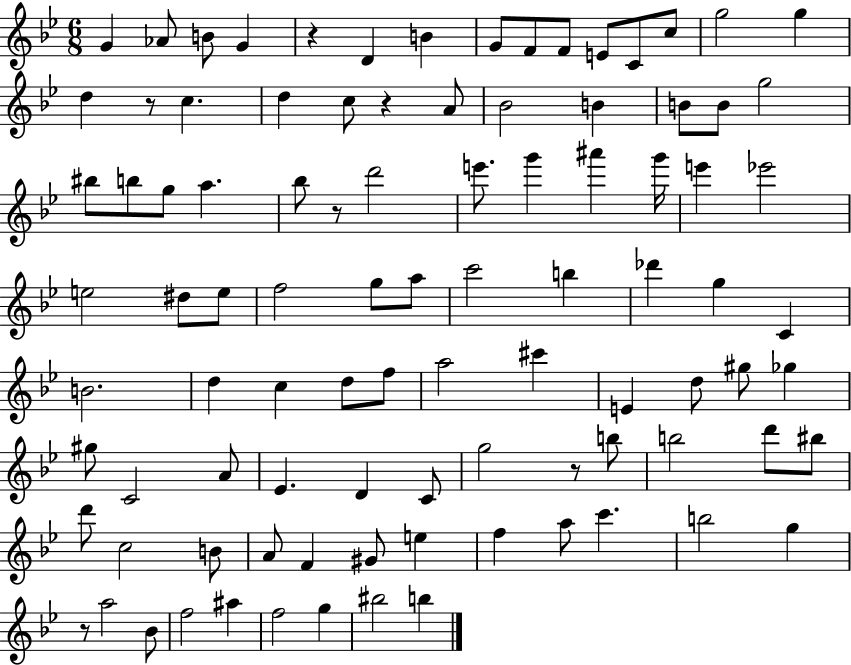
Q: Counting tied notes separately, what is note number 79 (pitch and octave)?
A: C6